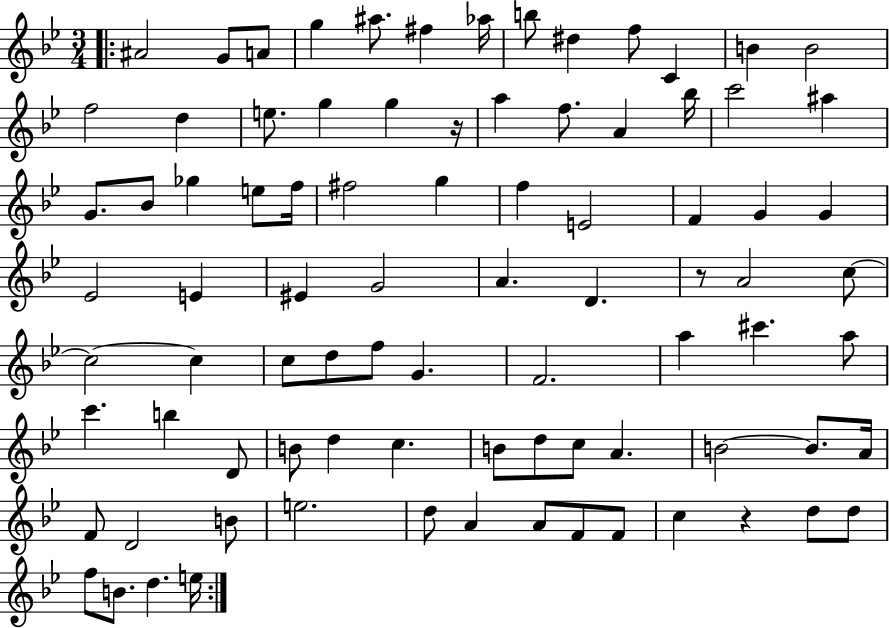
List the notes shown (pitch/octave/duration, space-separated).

A#4/h G4/e A4/e G5/q A#5/e. F#5/q Ab5/s B5/e D#5/q F5/e C4/q B4/q B4/h F5/h D5/q E5/e. G5/q G5/q R/s A5/q F5/e. A4/q Bb5/s C6/h A#5/q G4/e. Bb4/e Gb5/q E5/e F5/s F#5/h G5/q F5/q E4/h F4/q G4/q G4/q Eb4/h E4/q E#4/q G4/h A4/q. D4/q. R/e A4/h C5/e C5/h C5/q C5/e D5/e F5/e G4/q. F4/h. A5/q C#6/q. A5/e C6/q. B5/q D4/e B4/e D5/q C5/q. B4/e D5/e C5/e A4/q. B4/h B4/e. A4/s F4/e D4/h B4/e E5/h. D5/e A4/q A4/e F4/e F4/e C5/q R/q D5/e D5/e F5/e B4/e. D5/q. E5/s